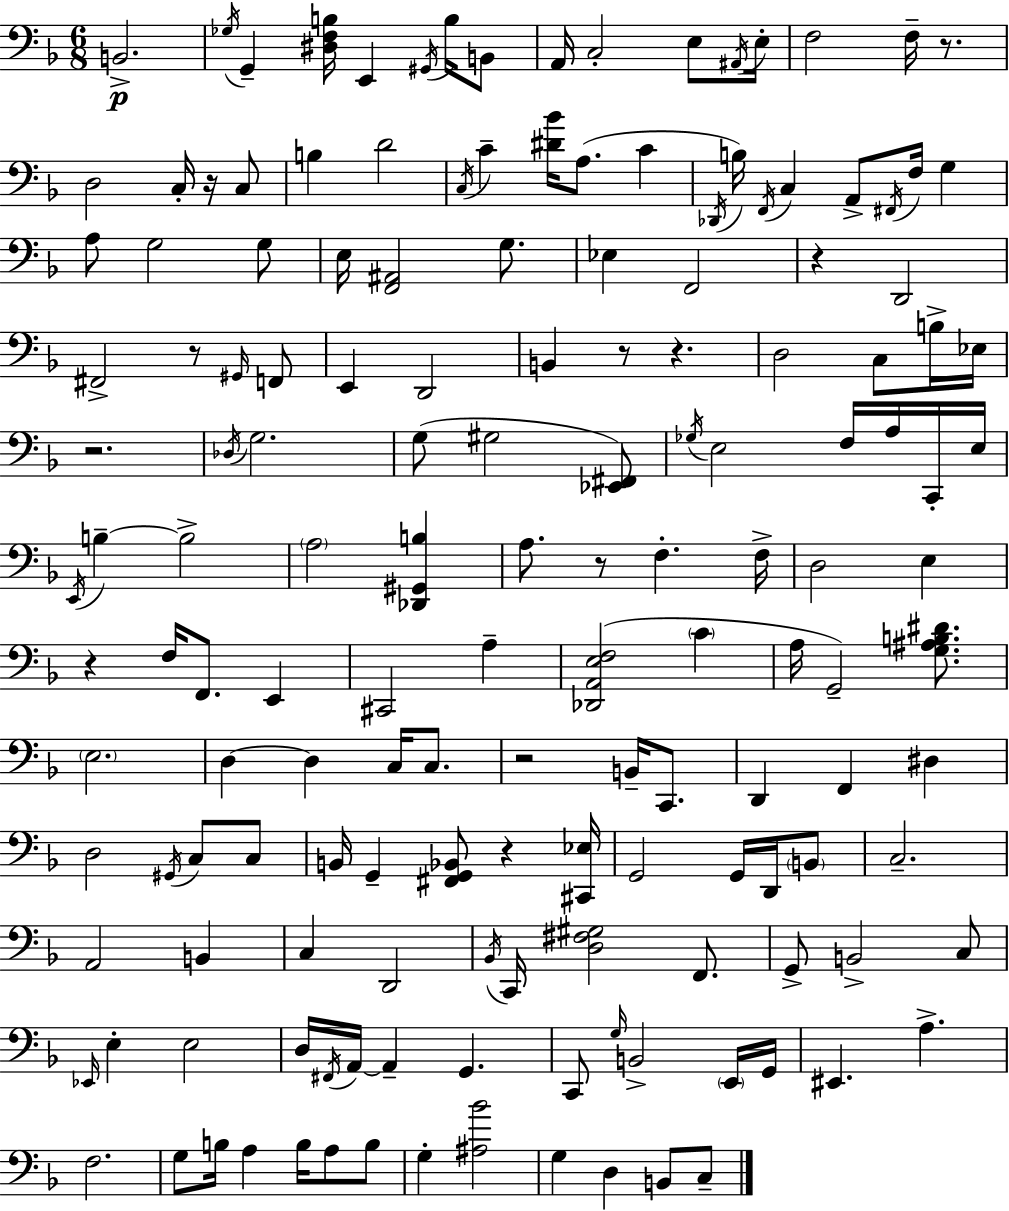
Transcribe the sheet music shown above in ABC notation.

X:1
T:
M:6/8
L:1/8
K:Dm clef=bass
!p!!accent!=B,,6 | {/_G,/2} !tenuto!=G,,2 [^D,F,=B,]/2 E,,2 {/^G,,/2} =B,/2 =B,, | A,,/2 .C,4 E, {/^A,,/2} .E,/2 | F,4 !tenuto!F,/2 z3/2 |
D,4 .C,/2 z/2 C, | =B,2 D4 | {/C,/2} !tenuto!C2 [^DB]/2 (A,3/2 C2 | {/_D,,/2} =B,/2) {/F,,/2} C,2 !accent!A,, {/^F,,/2} =F,/2 G,2 |
A, G,4 G, | E,/2 [F,,^A,,]4 G,3/2 | _E,2 F,,4 | z2 D,,4 |
!accent!^F,,4 z {^G,,/2} =F,, | E,,2 D,,4 | =B,,2 z z3 | D,4 C, !accent!=B,/2 _E,/2 |
z6 | {/_D,/2} G,6 | (G, ^G,4 [_E,,^F,,]) | {/_G,/2} E,4 F,/2 A,/2 .C,,/2 E,/2 |
{/E,,/2} !tenuto!=B,2- !accent!=B,4 | A,4 [_D,,^G,,=B,]2 | A,3/2 z .F,3 !accent!F,/2 | D,4 E,2 |
z2 F,/2 F,,3/2 E,,2 | ^C,,4 !tenuto!A,2 | ([_D,,A,,E,F,]4 C2 | A,/2 !tenuto!G,,4) [G,^A,=B,^D]3/2 |
E,6 | D,2- D,2 C,/2 C,3/2 | z4 !tenuto!=B,,/2 C,,3/2 | D,,2 F,,2 ^D,2 |
D,4 {/^G,,/2} C, C, | =B,,/2 !tenuto!G,,2 [^F,,G,,_B,,] z2 [^C,,_E,]/2 | G,,4 G,,/2 D,,/2 =B,, | !tenuto!C,6 |
A,,4 =B,,2 | C,2 D,,4 | {/B,,/2} C,,/2 [D,^F,^G,]4 =F,,3/2 | !accent!G,, !accent!=B,,4 C, |
{_E,,/2} .=E,2 =E,4 | D,/2 {/^F,,/2} A,,/2- !tenuto!A,,2 G,,3 | C,, {G,/2} !accent!=B,,4 E,,/2 G,,/2 | ^E,,3 !accent!A,3 |
F,6 | G, =B,/2 A,2 =B,/2 A, =B, | .G,2 [^A,B]4 | G,2 D,2 =B,, !tenuto!C, |]